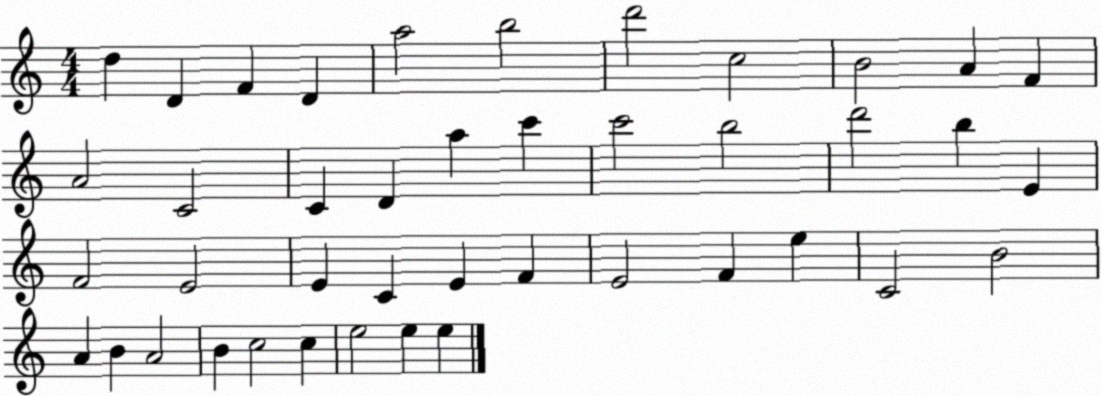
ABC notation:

X:1
T:
M:4/4
L:1/8
K:C
d2 D2 F2 D2 | a4 b4 | d'4 c4 | B4 A2 F2 |
A4 C4 | C2 D2 a2 c'2 | c'4 b4 | d'4 b2 E2 |
F4 E4 | E2 C2 E2 F2 | E4 F2 e2 | C4 B4 |
A2 B2 A4 | B2 c4 c2 | e4 e2 e2 |]